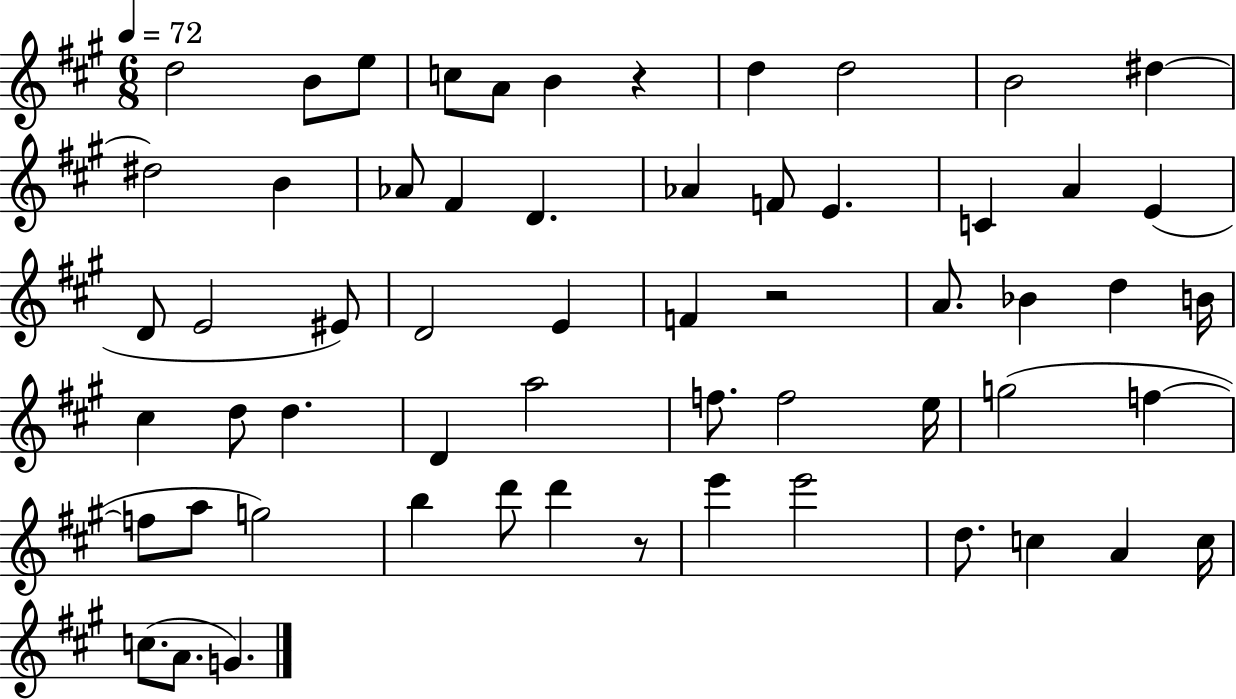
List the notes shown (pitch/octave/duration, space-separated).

D5/h B4/e E5/e C5/e A4/e B4/q R/q D5/q D5/h B4/h D#5/q D#5/h B4/q Ab4/e F#4/q D4/q. Ab4/q F4/e E4/q. C4/q A4/q E4/q D4/e E4/h E#4/e D4/h E4/q F4/q R/h A4/e. Bb4/q D5/q B4/s C#5/q D5/e D5/q. D4/q A5/h F5/e. F5/h E5/s G5/h F5/q F5/e A5/e G5/h B5/q D6/e D6/q R/e E6/q E6/h D5/e. C5/q A4/q C5/s C5/e. A4/e. G4/q.